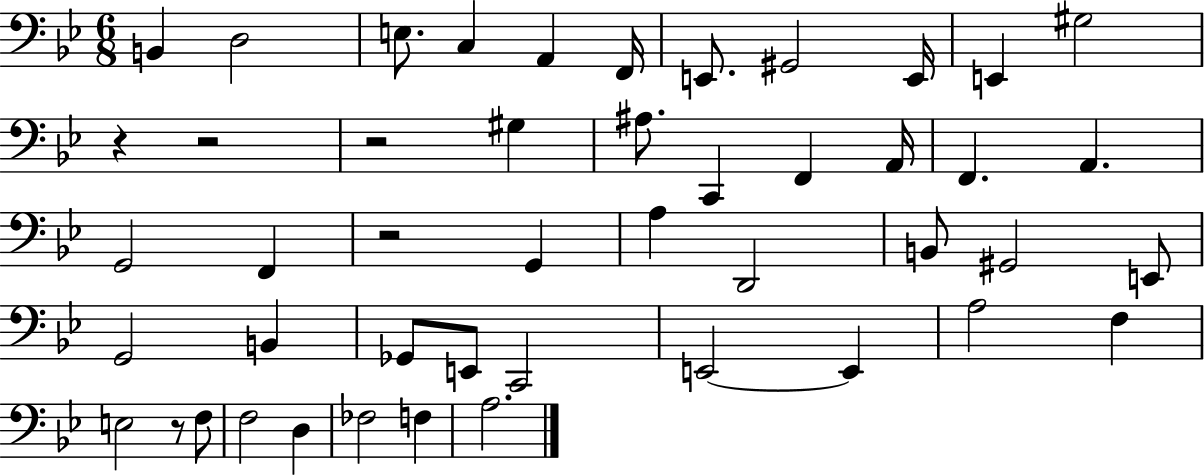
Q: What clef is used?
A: bass